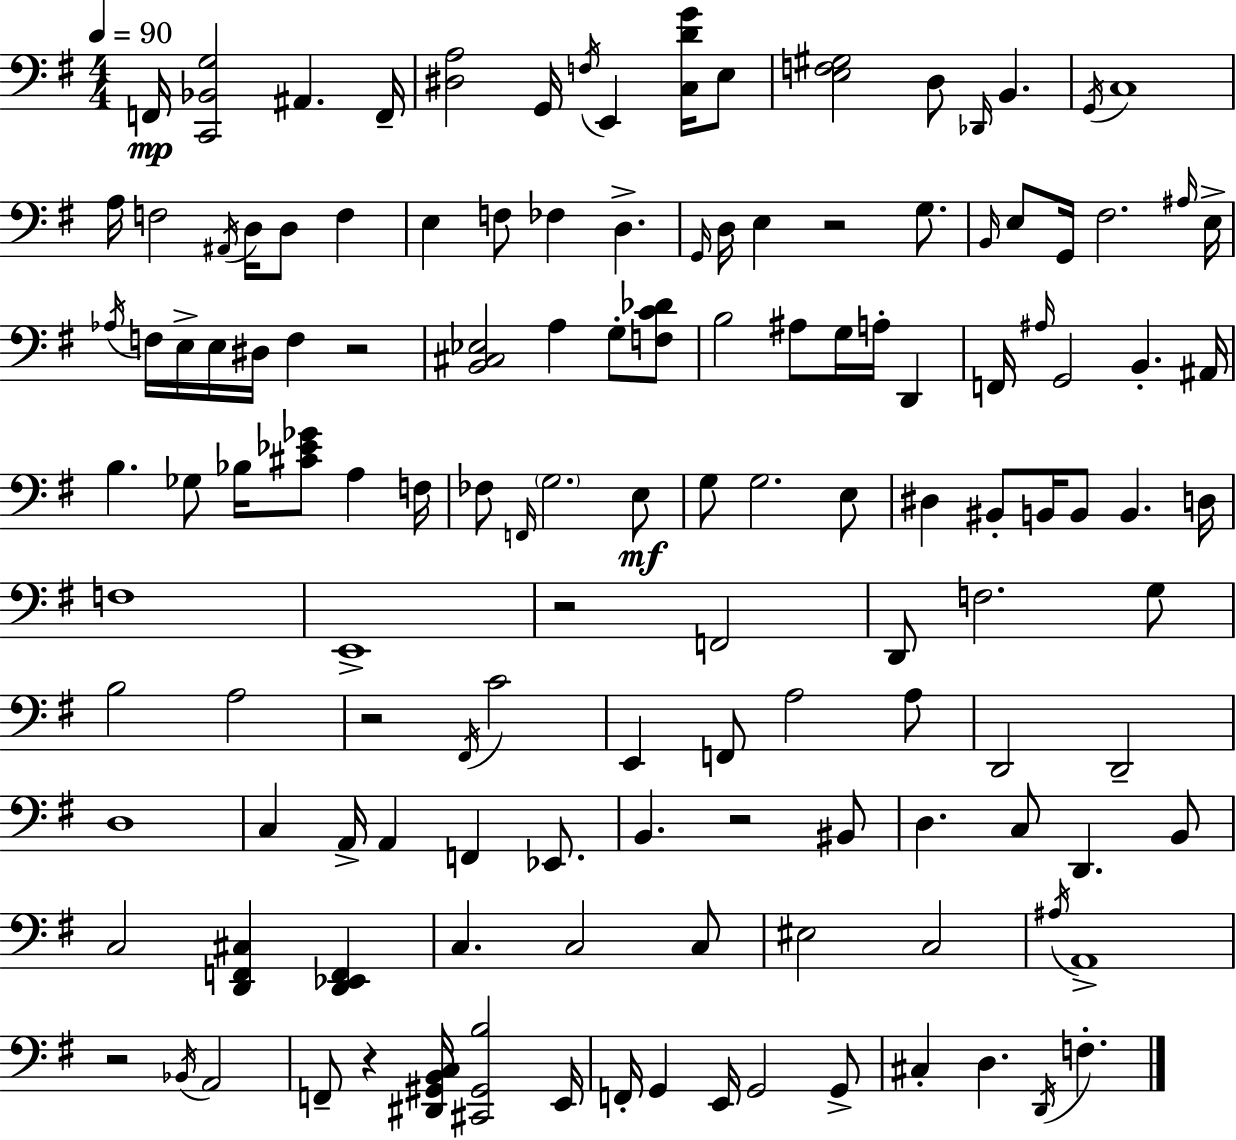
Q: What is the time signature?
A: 4/4